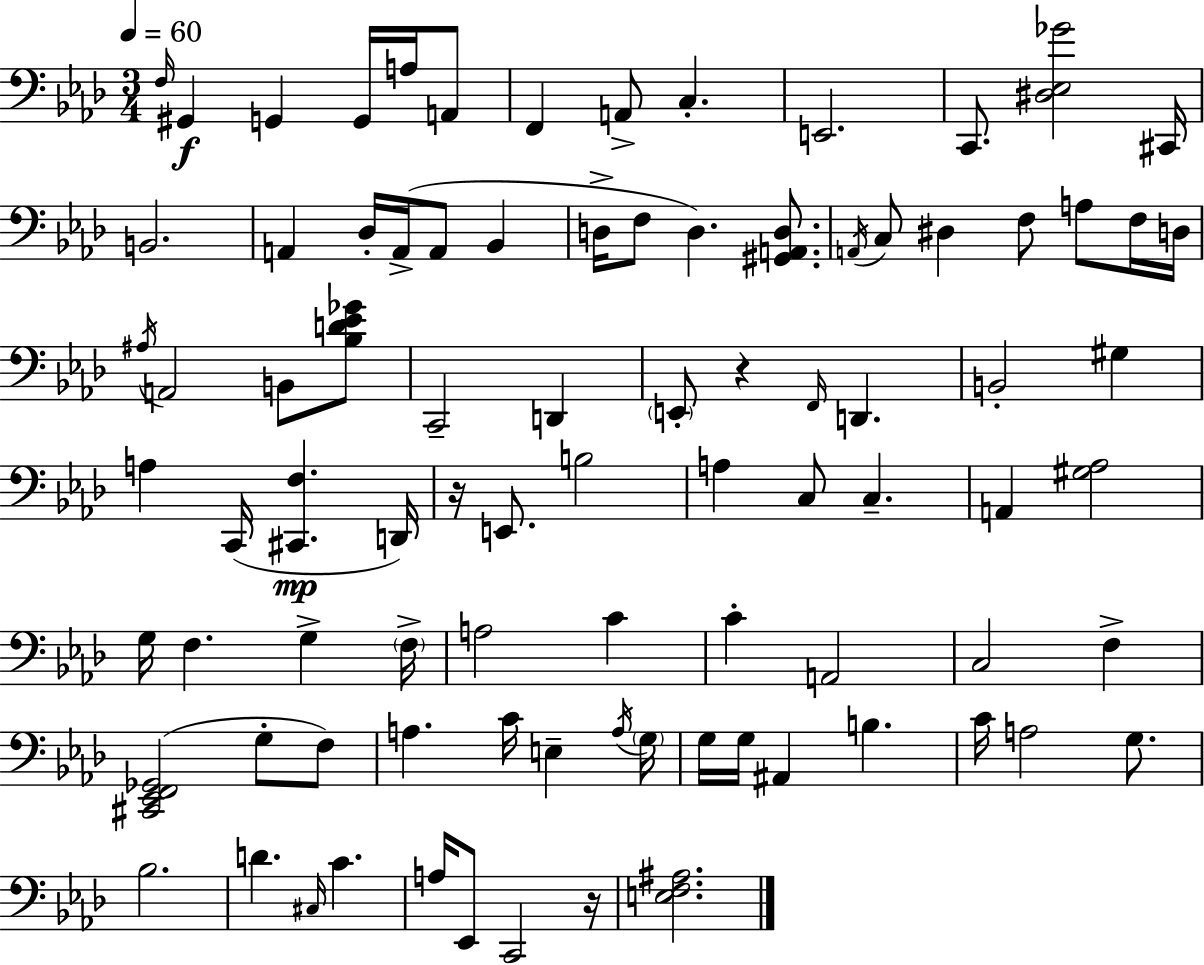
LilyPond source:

{
  \clef bass
  \numericTimeSignature
  \time 3/4
  \key aes \major
  \tempo 4 = 60
  \grace { f16 }\f gis,4 g,4 g,16 a16 a,8 | f,4 a,8-> c4.-. | e,2. | c,8. <dis ees ges'>2 cis,16 | \break b,2. | a,4 des16-. a,16->( a,8 bes,4 | d16-> f8 d4.) <gis, a, d>8. | \acciaccatura { a,16 } c8 dis4 f8 a8 f16 d16 | \break \acciaccatura { ais16 } a,2 b,8 <bes d' ees' ges'>8 | c,2-- d,4 | \parenthesize e,8-. r4 \grace { f,16 } d,4. | b,2-. gis4 | \break a4 c,16( <cis, f>4.\mp d,16) | r16 e,8. b2 | a4 c8 c4.-- | a,4 <gis aes>2 | \break g16 f4. g4-> \parenthesize f16-> | a2 c'4 | c'4-. a,2 | c2 f4-> | \break <cis, ees, f, ges,>2( g8-. f8) | a4. c'16 e4-- \acciaccatura { a16 } \parenthesize g16 | g16 g16 ais,4 b4. | c'16 a2 g8. | \break bes2. | d'4. \grace { cis16 } c'4. | a16 ees,8 c,2 r16 | <e f ais>2. | \break \bar "|."
}